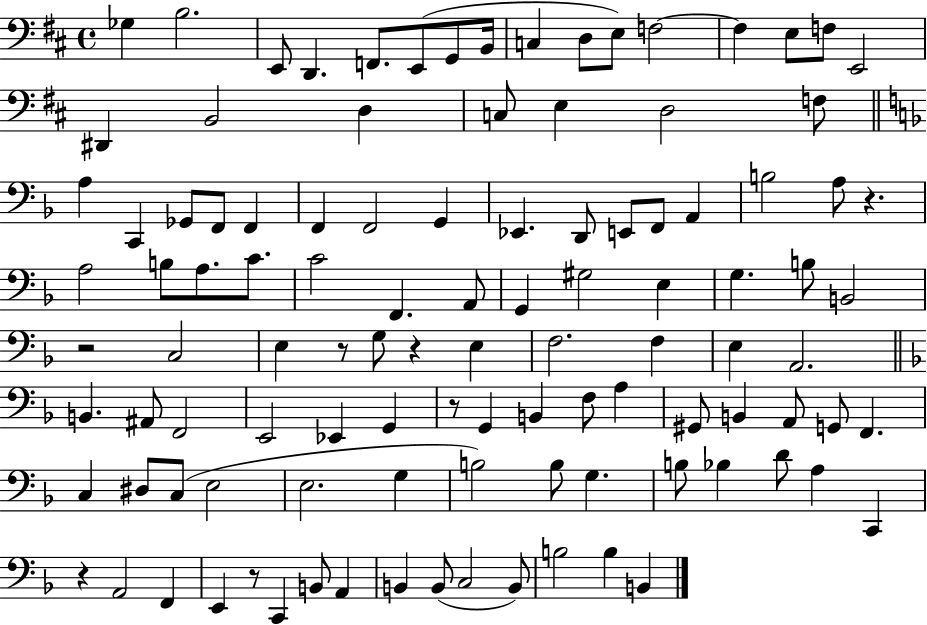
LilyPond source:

{
  \clef bass
  \time 4/4
  \defaultTimeSignature
  \key d \major
  ges4 b2. | e,8 d,4. f,8. e,8( g,8 b,16 | c4 d8 e8) f2~ | f4 e8 f8 e,2 | \break dis,4 b,2 d4 | c8 e4 d2 f8 | \bar "||" \break \key f \major a4 c,4 ges,8 f,8 f,4 | f,4 f,2 g,4 | ees,4. d,8 e,8 f,8 a,4 | b2 a8 r4. | \break a2 b8 a8. c'8. | c'2 f,4. a,8 | g,4 gis2 e4 | g4. b8 b,2 | \break r2 c2 | e4 r8 g8 r4 e4 | f2. f4 | e4 a,2. | \break \bar "||" \break \key f \major b,4. ais,8 f,2 | e,2 ees,4 g,4 | r8 g,4 b,4 f8 a4 | gis,8 b,4 a,8 g,8 f,4. | \break c4 dis8 c8( e2 | e2. g4 | b2) b8 g4. | b8 bes4 d'8 a4 c,4 | \break r4 a,2 f,4 | e,4 r8 c,4 b,8 a,4 | b,4 b,8( c2 b,8) | b2 b4 b,4 | \break \bar "|."
}